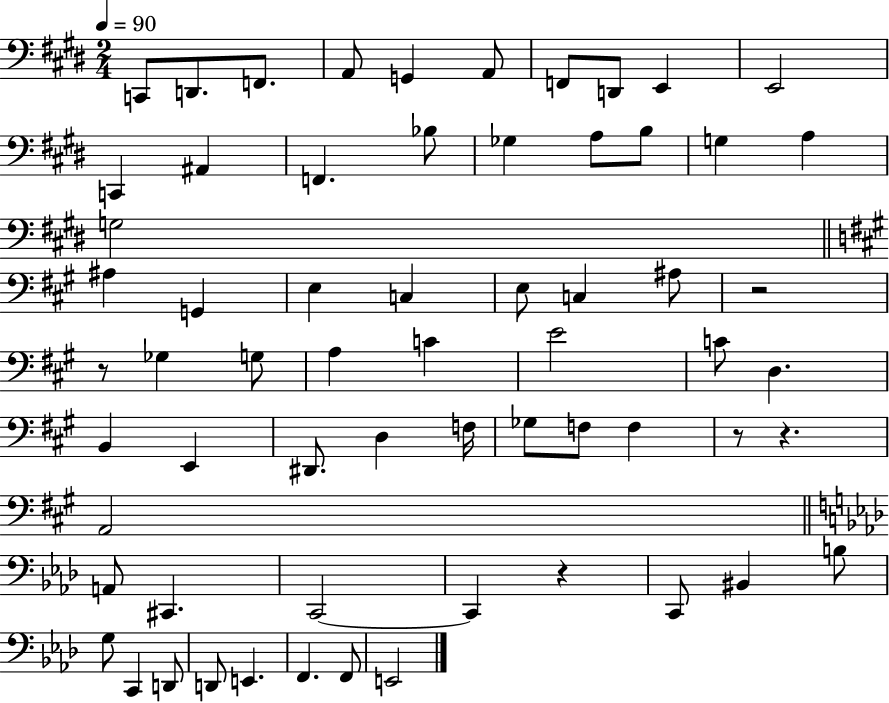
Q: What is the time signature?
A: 2/4